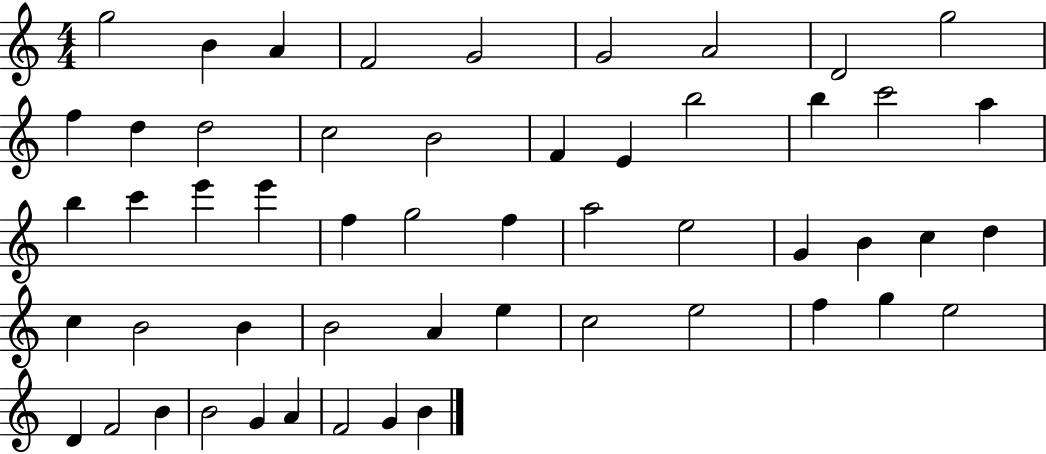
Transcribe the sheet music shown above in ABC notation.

X:1
T:
M:4/4
L:1/8
K:C
g4 B2 A2 | F4 G4 | G4 A4 | D4 g4 |
f2 d2 d4 | c4 B4 | F2 E2 b4 | b2 c'4 a2 |
b2 c'2 e'2 e'2 | f2 g4 f2 | a4 e4 | G2 B2 c2 d2 |
c2 B4 B2 | B4 A2 e2 | c4 e4 | f2 g2 e4 |
D2 F4 B2 | B4 G2 A2 | F4 G2 B2 |]